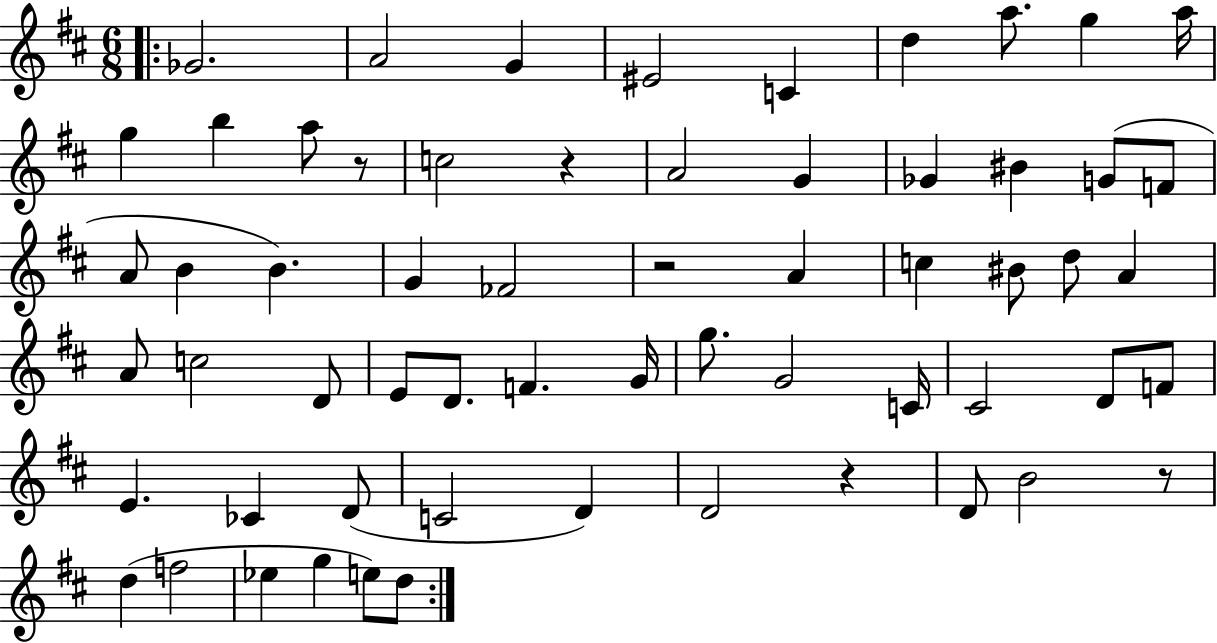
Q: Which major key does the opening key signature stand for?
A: D major